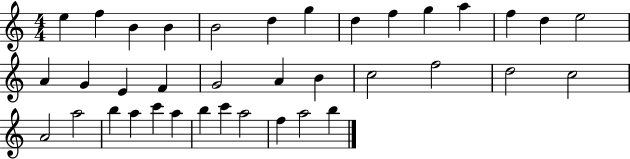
X:1
T:
M:4/4
L:1/8
K:C
e2 f2 B2 B2 | B4 d2 g2 | d2 f2 g2 a2 | f2 d2 e4 |
A2 G2 E2 F2 | G4 A2 B2 | c4 f4 | d4 c4 |
A4 a4 | b2 a2 c'2 a2 | b2 c'2 a4 | f2 a4 b2 |]